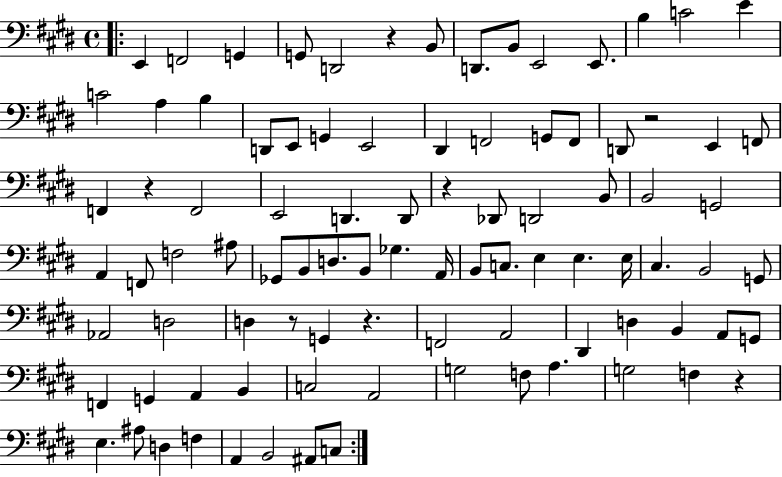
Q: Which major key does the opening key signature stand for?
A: E major